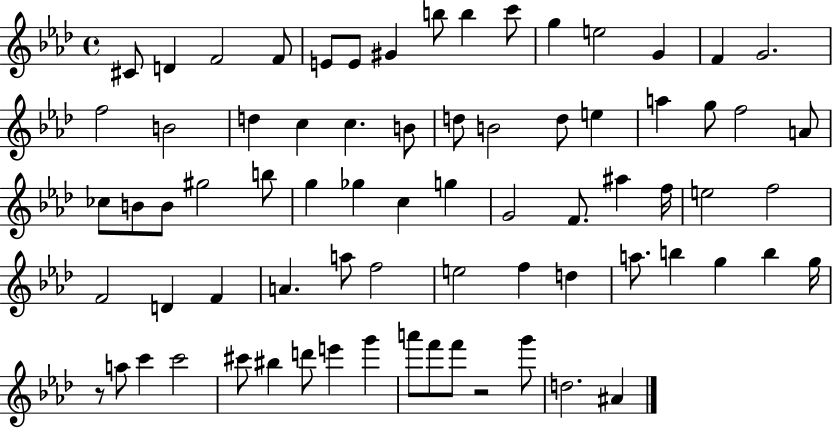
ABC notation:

X:1
T:
M:C
L:1/8
K:Ab
^C =D2 F4 F | =E =E ^G2 =b =b2 c' | g2 =e4 G2 | F2 G6 |
f4 =B4 | =d2 c2 c3 =B | =d =B4 =d =e2 | =a2 g f4 =A |
_c =B =B ^g4 =b | g2 _g2 c2 =g2 | G4 F3/2 ^a2 f/2 | =e4 f4 |
F4 =D2 F2 | =A3 =a f4 | =e4 f2 =d2 | =a3/2 =b2 g2 =b2 g/2 |
z =a c'2 c'4 | ^c' ^b2 =d' =e'2 g'2 | =a' f' f' z4 g' | =d6 ^A2 |]